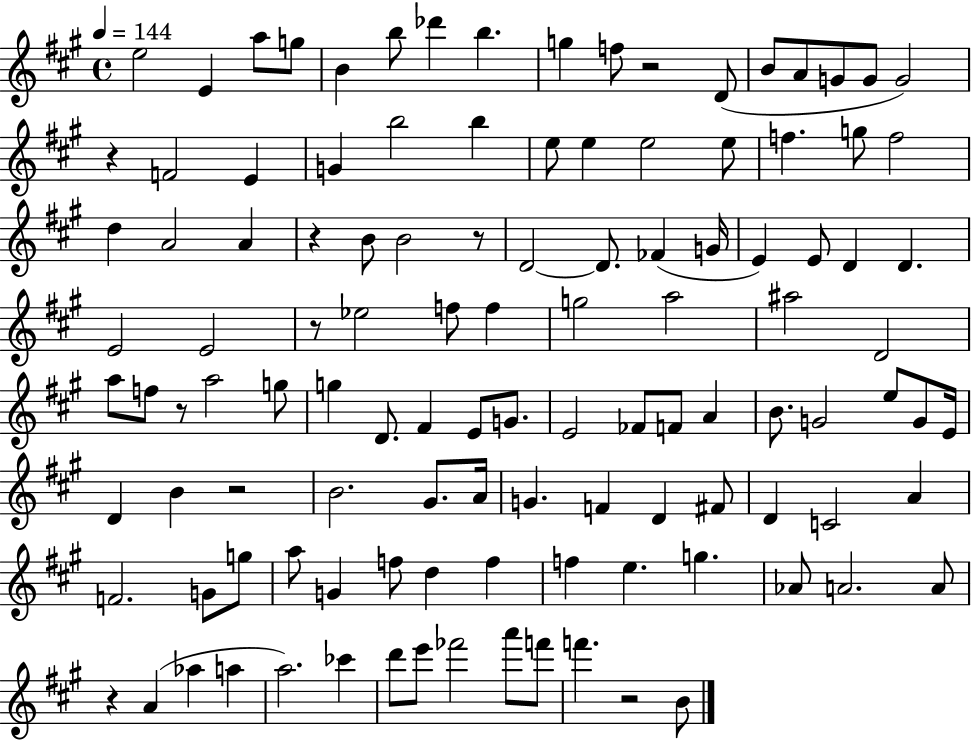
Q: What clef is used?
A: treble